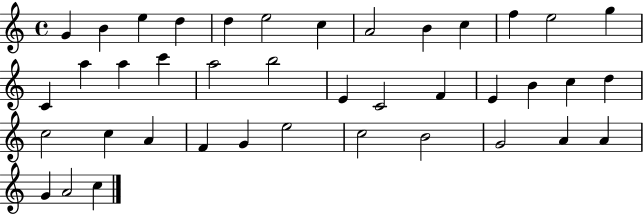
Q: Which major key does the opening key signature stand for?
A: C major